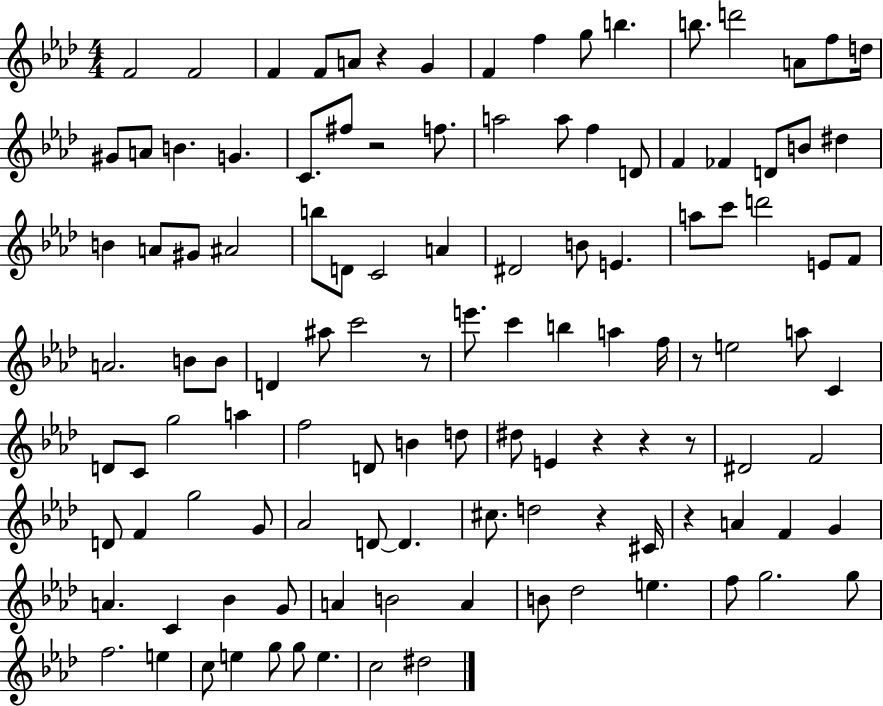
X:1
T:
M:4/4
L:1/8
K:Ab
F4 F4 | F2 F =A z2 G2 | F2 f2 g =b3 | =b3/2 =d'4 =A f =d/2 |
^G =A =B3 =G3 | C3/2 ^f z4 =f3/2 | =a4 =a f2 =D | F2 _F2 =D =B ^d2 |
=B2 =A ^G ^A4 | =b =D C4 =A2 | ^D4 =B =E3 | =a c' =d'4 =E F |
=A6 =B =B | =D2 ^a c'4 z | =e'3/2 c'2 =b2 =a2 f/2 | z =e4 =a C2 |
=D C g4 =a2 | f4 =D =B2 =d | ^d =E2 z2 z2 z | ^D4 F4 |
=D F2 g4 G | A4 =D- =D3 | ^c3/2 =d4 z2 ^C/2 | z2 =A2 F2 G2 |
=A3 C2 B2 G | =A2 =B4 =A2 | =B d4 =e3 | f g6 g |
f6 =e2 | c =e2 g g =e3 | c4 ^d4 |]